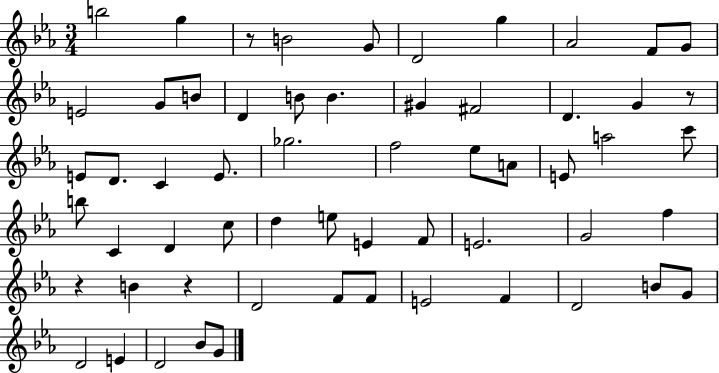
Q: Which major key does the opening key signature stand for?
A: Eb major